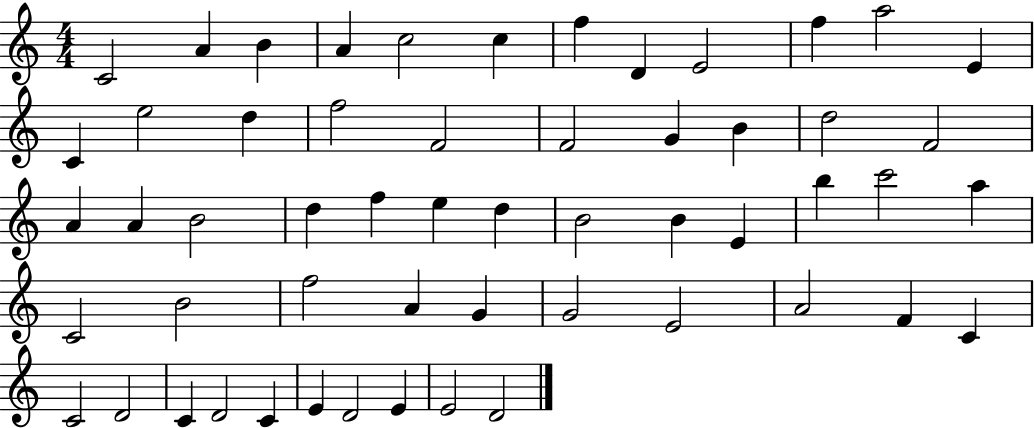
{
  \clef treble
  \numericTimeSignature
  \time 4/4
  \key c \major
  c'2 a'4 b'4 | a'4 c''2 c''4 | f''4 d'4 e'2 | f''4 a''2 e'4 | \break c'4 e''2 d''4 | f''2 f'2 | f'2 g'4 b'4 | d''2 f'2 | \break a'4 a'4 b'2 | d''4 f''4 e''4 d''4 | b'2 b'4 e'4 | b''4 c'''2 a''4 | \break c'2 b'2 | f''2 a'4 g'4 | g'2 e'2 | a'2 f'4 c'4 | \break c'2 d'2 | c'4 d'2 c'4 | e'4 d'2 e'4 | e'2 d'2 | \break \bar "|."
}